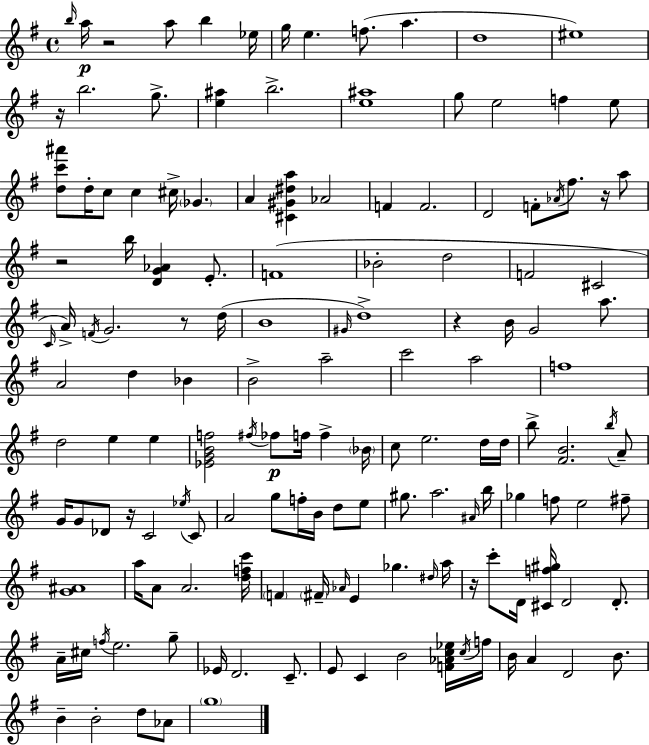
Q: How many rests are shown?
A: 8